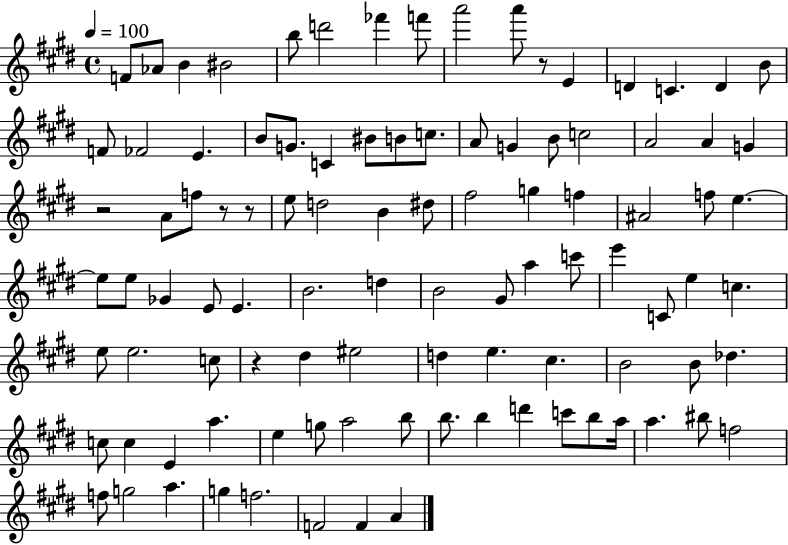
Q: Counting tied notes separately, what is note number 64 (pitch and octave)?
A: D5